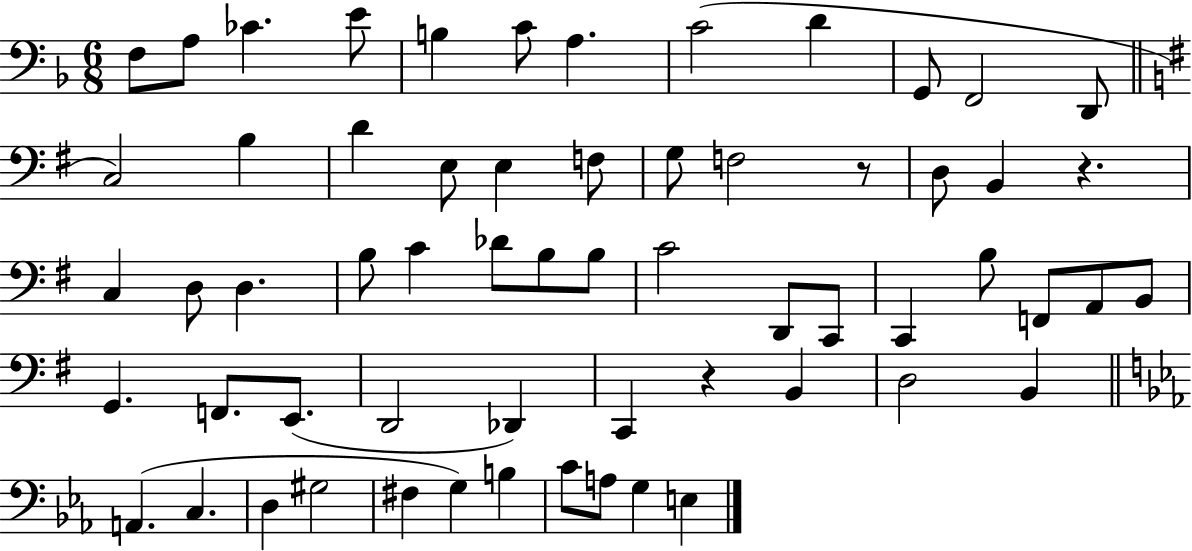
F3/e A3/e Cb4/q. E4/e B3/q C4/e A3/q. C4/h D4/q G2/e F2/h D2/e C3/h B3/q D4/q E3/e E3/q F3/e G3/e F3/h R/e D3/e B2/q R/q. C3/q D3/e D3/q. B3/e C4/q Db4/e B3/e B3/e C4/h D2/e C2/e C2/q B3/e F2/e A2/e B2/e G2/q. F2/e. E2/e. D2/h Db2/q C2/q R/q B2/q D3/h B2/q A2/q. C3/q. D3/q G#3/h F#3/q G3/q B3/q C4/e A3/e G3/q E3/q